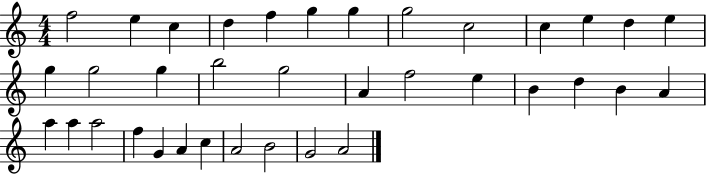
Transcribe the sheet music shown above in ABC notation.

X:1
T:
M:4/4
L:1/8
K:C
f4 e2 c2 | d2 f2 g2 g2 | g4 c4 | c2 e2 d2 e2 |
g2 g4 g2 | b4 g4 | A2 f4 e2 | B2 d2 B2 A2 |
a2 a2 a4 | f2 G2 A2 c2 | A4 B4 | G4 A4 |]